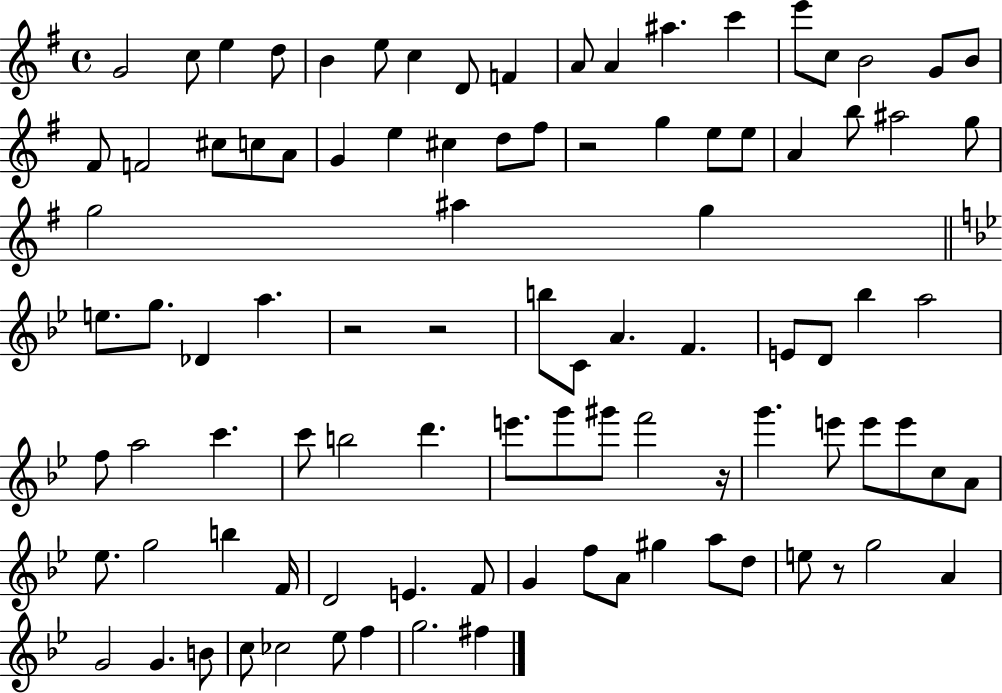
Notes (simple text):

G4/h C5/e E5/q D5/e B4/q E5/e C5/q D4/e F4/q A4/e A4/q A#5/q. C6/q E6/e C5/e B4/h G4/e B4/e F#4/e F4/h C#5/e C5/e A4/e G4/q E5/q C#5/q D5/e F#5/e R/h G5/q E5/e E5/e A4/q B5/e A#5/h G5/e G5/h A#5/q G5/q E5/e. G5/e. Db4/q A5/q. R/h R/h B5/e C4/e A4/q. F4/q. E4/e D4/e Bb5/q A5/h F5/e A5/h C6/q. C6/e B5/h D6/q. E6/e. G6/e G#6/e F6/h R/s G6/q. E6/e E6/e E6/e C5/e A4/e Eb5/e. G5/h B5/q F4/s D4/h E4/q. F4/e G4/q F5/e A4/e G#5/q A5/e D5/e E5/e R/e G5/h A4/q G4/h G4/q. B4/e C5/e Cb5/h Eb5/e F5/q G5/h. F#5/q